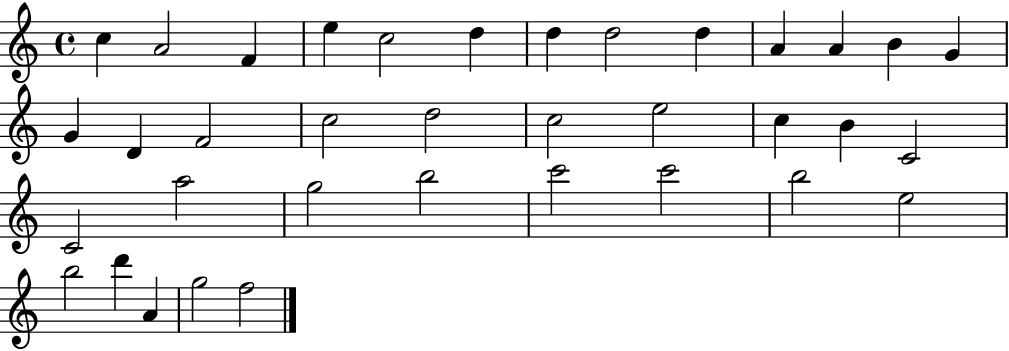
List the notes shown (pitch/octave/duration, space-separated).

C5/q A4/h F4/q E5/q C5/h D5/q D5/q D5/h D5/q A4/q A4/q B4/q G4/q G4/q D4/q F4/h C5/h D5/h C5/h E5/h C5/q B4/q C4/h C4/h A5/h G5/h B5/h C6/h C6/h B5/h E5/h B5/h D6/q A4/q G5/h F5/h